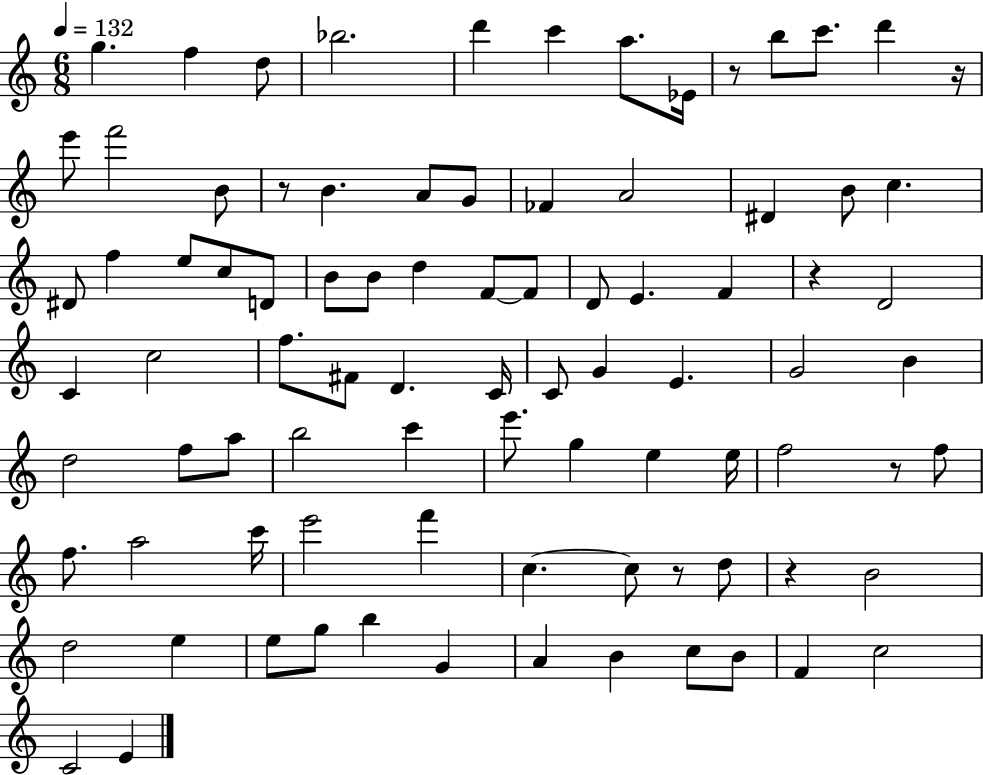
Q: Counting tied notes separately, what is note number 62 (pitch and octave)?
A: E6